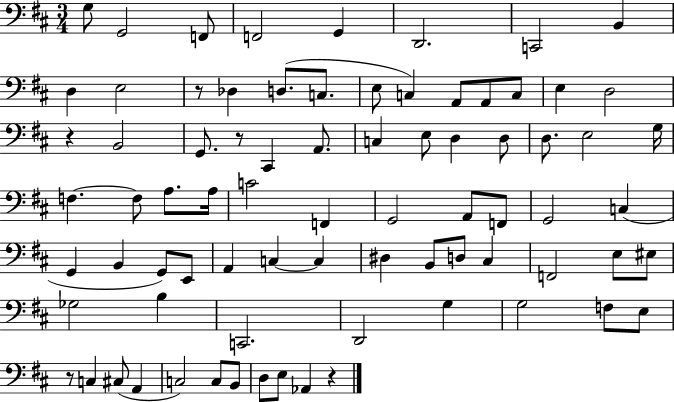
G3/e G2/h F2/e F2/h G2/q D2/h. C2/h B2/q D3/q E3/h R/e Db3/q D3/e. C3/e. E3/e C3/q A2/e A2/e C3/e E3/q D3/h R/q B2/h G2/e. R/e C#2/q A2/e. C3/q E3/e D3/q D3/e D3/e. E3/h G3/s F3/q. F3/e A3/e. A3/s C4/h F2/q G2/h A2/e F2/e G2/h C3/q G2/q B2/q G2/e E2/e A2/q C3/q C3/q D#3/q B2/e D3/e C#3/q F2/h E3/e E#3/e Gb3/h B3/q C2/h. D2/h G3/q G3/h F3/e E3/e R/e C3/q C#3/e A2/q C3/h C3/e B2/e D3/e E3/e Ab2/q R/q